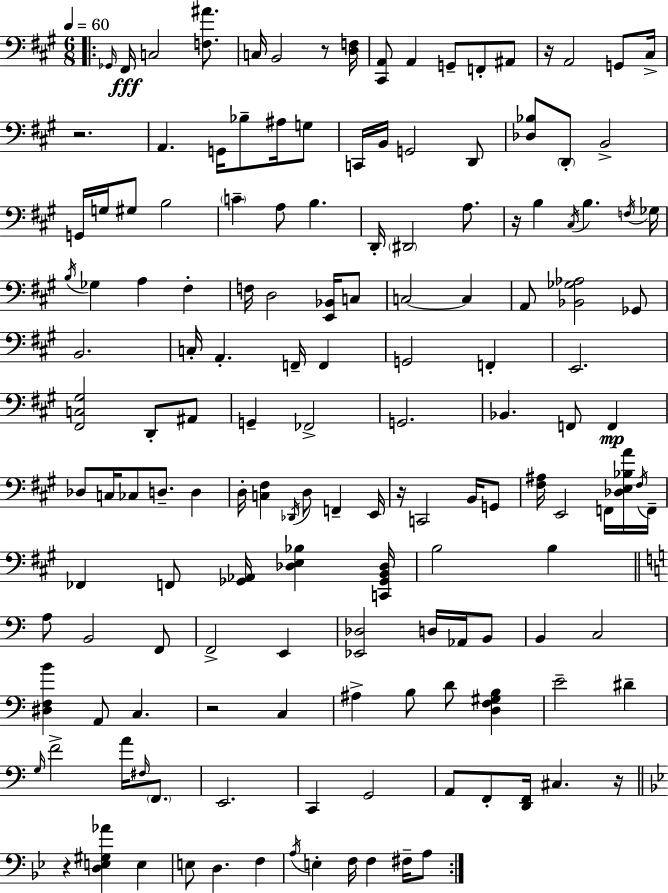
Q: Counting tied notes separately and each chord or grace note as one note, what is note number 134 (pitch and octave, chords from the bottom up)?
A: E3